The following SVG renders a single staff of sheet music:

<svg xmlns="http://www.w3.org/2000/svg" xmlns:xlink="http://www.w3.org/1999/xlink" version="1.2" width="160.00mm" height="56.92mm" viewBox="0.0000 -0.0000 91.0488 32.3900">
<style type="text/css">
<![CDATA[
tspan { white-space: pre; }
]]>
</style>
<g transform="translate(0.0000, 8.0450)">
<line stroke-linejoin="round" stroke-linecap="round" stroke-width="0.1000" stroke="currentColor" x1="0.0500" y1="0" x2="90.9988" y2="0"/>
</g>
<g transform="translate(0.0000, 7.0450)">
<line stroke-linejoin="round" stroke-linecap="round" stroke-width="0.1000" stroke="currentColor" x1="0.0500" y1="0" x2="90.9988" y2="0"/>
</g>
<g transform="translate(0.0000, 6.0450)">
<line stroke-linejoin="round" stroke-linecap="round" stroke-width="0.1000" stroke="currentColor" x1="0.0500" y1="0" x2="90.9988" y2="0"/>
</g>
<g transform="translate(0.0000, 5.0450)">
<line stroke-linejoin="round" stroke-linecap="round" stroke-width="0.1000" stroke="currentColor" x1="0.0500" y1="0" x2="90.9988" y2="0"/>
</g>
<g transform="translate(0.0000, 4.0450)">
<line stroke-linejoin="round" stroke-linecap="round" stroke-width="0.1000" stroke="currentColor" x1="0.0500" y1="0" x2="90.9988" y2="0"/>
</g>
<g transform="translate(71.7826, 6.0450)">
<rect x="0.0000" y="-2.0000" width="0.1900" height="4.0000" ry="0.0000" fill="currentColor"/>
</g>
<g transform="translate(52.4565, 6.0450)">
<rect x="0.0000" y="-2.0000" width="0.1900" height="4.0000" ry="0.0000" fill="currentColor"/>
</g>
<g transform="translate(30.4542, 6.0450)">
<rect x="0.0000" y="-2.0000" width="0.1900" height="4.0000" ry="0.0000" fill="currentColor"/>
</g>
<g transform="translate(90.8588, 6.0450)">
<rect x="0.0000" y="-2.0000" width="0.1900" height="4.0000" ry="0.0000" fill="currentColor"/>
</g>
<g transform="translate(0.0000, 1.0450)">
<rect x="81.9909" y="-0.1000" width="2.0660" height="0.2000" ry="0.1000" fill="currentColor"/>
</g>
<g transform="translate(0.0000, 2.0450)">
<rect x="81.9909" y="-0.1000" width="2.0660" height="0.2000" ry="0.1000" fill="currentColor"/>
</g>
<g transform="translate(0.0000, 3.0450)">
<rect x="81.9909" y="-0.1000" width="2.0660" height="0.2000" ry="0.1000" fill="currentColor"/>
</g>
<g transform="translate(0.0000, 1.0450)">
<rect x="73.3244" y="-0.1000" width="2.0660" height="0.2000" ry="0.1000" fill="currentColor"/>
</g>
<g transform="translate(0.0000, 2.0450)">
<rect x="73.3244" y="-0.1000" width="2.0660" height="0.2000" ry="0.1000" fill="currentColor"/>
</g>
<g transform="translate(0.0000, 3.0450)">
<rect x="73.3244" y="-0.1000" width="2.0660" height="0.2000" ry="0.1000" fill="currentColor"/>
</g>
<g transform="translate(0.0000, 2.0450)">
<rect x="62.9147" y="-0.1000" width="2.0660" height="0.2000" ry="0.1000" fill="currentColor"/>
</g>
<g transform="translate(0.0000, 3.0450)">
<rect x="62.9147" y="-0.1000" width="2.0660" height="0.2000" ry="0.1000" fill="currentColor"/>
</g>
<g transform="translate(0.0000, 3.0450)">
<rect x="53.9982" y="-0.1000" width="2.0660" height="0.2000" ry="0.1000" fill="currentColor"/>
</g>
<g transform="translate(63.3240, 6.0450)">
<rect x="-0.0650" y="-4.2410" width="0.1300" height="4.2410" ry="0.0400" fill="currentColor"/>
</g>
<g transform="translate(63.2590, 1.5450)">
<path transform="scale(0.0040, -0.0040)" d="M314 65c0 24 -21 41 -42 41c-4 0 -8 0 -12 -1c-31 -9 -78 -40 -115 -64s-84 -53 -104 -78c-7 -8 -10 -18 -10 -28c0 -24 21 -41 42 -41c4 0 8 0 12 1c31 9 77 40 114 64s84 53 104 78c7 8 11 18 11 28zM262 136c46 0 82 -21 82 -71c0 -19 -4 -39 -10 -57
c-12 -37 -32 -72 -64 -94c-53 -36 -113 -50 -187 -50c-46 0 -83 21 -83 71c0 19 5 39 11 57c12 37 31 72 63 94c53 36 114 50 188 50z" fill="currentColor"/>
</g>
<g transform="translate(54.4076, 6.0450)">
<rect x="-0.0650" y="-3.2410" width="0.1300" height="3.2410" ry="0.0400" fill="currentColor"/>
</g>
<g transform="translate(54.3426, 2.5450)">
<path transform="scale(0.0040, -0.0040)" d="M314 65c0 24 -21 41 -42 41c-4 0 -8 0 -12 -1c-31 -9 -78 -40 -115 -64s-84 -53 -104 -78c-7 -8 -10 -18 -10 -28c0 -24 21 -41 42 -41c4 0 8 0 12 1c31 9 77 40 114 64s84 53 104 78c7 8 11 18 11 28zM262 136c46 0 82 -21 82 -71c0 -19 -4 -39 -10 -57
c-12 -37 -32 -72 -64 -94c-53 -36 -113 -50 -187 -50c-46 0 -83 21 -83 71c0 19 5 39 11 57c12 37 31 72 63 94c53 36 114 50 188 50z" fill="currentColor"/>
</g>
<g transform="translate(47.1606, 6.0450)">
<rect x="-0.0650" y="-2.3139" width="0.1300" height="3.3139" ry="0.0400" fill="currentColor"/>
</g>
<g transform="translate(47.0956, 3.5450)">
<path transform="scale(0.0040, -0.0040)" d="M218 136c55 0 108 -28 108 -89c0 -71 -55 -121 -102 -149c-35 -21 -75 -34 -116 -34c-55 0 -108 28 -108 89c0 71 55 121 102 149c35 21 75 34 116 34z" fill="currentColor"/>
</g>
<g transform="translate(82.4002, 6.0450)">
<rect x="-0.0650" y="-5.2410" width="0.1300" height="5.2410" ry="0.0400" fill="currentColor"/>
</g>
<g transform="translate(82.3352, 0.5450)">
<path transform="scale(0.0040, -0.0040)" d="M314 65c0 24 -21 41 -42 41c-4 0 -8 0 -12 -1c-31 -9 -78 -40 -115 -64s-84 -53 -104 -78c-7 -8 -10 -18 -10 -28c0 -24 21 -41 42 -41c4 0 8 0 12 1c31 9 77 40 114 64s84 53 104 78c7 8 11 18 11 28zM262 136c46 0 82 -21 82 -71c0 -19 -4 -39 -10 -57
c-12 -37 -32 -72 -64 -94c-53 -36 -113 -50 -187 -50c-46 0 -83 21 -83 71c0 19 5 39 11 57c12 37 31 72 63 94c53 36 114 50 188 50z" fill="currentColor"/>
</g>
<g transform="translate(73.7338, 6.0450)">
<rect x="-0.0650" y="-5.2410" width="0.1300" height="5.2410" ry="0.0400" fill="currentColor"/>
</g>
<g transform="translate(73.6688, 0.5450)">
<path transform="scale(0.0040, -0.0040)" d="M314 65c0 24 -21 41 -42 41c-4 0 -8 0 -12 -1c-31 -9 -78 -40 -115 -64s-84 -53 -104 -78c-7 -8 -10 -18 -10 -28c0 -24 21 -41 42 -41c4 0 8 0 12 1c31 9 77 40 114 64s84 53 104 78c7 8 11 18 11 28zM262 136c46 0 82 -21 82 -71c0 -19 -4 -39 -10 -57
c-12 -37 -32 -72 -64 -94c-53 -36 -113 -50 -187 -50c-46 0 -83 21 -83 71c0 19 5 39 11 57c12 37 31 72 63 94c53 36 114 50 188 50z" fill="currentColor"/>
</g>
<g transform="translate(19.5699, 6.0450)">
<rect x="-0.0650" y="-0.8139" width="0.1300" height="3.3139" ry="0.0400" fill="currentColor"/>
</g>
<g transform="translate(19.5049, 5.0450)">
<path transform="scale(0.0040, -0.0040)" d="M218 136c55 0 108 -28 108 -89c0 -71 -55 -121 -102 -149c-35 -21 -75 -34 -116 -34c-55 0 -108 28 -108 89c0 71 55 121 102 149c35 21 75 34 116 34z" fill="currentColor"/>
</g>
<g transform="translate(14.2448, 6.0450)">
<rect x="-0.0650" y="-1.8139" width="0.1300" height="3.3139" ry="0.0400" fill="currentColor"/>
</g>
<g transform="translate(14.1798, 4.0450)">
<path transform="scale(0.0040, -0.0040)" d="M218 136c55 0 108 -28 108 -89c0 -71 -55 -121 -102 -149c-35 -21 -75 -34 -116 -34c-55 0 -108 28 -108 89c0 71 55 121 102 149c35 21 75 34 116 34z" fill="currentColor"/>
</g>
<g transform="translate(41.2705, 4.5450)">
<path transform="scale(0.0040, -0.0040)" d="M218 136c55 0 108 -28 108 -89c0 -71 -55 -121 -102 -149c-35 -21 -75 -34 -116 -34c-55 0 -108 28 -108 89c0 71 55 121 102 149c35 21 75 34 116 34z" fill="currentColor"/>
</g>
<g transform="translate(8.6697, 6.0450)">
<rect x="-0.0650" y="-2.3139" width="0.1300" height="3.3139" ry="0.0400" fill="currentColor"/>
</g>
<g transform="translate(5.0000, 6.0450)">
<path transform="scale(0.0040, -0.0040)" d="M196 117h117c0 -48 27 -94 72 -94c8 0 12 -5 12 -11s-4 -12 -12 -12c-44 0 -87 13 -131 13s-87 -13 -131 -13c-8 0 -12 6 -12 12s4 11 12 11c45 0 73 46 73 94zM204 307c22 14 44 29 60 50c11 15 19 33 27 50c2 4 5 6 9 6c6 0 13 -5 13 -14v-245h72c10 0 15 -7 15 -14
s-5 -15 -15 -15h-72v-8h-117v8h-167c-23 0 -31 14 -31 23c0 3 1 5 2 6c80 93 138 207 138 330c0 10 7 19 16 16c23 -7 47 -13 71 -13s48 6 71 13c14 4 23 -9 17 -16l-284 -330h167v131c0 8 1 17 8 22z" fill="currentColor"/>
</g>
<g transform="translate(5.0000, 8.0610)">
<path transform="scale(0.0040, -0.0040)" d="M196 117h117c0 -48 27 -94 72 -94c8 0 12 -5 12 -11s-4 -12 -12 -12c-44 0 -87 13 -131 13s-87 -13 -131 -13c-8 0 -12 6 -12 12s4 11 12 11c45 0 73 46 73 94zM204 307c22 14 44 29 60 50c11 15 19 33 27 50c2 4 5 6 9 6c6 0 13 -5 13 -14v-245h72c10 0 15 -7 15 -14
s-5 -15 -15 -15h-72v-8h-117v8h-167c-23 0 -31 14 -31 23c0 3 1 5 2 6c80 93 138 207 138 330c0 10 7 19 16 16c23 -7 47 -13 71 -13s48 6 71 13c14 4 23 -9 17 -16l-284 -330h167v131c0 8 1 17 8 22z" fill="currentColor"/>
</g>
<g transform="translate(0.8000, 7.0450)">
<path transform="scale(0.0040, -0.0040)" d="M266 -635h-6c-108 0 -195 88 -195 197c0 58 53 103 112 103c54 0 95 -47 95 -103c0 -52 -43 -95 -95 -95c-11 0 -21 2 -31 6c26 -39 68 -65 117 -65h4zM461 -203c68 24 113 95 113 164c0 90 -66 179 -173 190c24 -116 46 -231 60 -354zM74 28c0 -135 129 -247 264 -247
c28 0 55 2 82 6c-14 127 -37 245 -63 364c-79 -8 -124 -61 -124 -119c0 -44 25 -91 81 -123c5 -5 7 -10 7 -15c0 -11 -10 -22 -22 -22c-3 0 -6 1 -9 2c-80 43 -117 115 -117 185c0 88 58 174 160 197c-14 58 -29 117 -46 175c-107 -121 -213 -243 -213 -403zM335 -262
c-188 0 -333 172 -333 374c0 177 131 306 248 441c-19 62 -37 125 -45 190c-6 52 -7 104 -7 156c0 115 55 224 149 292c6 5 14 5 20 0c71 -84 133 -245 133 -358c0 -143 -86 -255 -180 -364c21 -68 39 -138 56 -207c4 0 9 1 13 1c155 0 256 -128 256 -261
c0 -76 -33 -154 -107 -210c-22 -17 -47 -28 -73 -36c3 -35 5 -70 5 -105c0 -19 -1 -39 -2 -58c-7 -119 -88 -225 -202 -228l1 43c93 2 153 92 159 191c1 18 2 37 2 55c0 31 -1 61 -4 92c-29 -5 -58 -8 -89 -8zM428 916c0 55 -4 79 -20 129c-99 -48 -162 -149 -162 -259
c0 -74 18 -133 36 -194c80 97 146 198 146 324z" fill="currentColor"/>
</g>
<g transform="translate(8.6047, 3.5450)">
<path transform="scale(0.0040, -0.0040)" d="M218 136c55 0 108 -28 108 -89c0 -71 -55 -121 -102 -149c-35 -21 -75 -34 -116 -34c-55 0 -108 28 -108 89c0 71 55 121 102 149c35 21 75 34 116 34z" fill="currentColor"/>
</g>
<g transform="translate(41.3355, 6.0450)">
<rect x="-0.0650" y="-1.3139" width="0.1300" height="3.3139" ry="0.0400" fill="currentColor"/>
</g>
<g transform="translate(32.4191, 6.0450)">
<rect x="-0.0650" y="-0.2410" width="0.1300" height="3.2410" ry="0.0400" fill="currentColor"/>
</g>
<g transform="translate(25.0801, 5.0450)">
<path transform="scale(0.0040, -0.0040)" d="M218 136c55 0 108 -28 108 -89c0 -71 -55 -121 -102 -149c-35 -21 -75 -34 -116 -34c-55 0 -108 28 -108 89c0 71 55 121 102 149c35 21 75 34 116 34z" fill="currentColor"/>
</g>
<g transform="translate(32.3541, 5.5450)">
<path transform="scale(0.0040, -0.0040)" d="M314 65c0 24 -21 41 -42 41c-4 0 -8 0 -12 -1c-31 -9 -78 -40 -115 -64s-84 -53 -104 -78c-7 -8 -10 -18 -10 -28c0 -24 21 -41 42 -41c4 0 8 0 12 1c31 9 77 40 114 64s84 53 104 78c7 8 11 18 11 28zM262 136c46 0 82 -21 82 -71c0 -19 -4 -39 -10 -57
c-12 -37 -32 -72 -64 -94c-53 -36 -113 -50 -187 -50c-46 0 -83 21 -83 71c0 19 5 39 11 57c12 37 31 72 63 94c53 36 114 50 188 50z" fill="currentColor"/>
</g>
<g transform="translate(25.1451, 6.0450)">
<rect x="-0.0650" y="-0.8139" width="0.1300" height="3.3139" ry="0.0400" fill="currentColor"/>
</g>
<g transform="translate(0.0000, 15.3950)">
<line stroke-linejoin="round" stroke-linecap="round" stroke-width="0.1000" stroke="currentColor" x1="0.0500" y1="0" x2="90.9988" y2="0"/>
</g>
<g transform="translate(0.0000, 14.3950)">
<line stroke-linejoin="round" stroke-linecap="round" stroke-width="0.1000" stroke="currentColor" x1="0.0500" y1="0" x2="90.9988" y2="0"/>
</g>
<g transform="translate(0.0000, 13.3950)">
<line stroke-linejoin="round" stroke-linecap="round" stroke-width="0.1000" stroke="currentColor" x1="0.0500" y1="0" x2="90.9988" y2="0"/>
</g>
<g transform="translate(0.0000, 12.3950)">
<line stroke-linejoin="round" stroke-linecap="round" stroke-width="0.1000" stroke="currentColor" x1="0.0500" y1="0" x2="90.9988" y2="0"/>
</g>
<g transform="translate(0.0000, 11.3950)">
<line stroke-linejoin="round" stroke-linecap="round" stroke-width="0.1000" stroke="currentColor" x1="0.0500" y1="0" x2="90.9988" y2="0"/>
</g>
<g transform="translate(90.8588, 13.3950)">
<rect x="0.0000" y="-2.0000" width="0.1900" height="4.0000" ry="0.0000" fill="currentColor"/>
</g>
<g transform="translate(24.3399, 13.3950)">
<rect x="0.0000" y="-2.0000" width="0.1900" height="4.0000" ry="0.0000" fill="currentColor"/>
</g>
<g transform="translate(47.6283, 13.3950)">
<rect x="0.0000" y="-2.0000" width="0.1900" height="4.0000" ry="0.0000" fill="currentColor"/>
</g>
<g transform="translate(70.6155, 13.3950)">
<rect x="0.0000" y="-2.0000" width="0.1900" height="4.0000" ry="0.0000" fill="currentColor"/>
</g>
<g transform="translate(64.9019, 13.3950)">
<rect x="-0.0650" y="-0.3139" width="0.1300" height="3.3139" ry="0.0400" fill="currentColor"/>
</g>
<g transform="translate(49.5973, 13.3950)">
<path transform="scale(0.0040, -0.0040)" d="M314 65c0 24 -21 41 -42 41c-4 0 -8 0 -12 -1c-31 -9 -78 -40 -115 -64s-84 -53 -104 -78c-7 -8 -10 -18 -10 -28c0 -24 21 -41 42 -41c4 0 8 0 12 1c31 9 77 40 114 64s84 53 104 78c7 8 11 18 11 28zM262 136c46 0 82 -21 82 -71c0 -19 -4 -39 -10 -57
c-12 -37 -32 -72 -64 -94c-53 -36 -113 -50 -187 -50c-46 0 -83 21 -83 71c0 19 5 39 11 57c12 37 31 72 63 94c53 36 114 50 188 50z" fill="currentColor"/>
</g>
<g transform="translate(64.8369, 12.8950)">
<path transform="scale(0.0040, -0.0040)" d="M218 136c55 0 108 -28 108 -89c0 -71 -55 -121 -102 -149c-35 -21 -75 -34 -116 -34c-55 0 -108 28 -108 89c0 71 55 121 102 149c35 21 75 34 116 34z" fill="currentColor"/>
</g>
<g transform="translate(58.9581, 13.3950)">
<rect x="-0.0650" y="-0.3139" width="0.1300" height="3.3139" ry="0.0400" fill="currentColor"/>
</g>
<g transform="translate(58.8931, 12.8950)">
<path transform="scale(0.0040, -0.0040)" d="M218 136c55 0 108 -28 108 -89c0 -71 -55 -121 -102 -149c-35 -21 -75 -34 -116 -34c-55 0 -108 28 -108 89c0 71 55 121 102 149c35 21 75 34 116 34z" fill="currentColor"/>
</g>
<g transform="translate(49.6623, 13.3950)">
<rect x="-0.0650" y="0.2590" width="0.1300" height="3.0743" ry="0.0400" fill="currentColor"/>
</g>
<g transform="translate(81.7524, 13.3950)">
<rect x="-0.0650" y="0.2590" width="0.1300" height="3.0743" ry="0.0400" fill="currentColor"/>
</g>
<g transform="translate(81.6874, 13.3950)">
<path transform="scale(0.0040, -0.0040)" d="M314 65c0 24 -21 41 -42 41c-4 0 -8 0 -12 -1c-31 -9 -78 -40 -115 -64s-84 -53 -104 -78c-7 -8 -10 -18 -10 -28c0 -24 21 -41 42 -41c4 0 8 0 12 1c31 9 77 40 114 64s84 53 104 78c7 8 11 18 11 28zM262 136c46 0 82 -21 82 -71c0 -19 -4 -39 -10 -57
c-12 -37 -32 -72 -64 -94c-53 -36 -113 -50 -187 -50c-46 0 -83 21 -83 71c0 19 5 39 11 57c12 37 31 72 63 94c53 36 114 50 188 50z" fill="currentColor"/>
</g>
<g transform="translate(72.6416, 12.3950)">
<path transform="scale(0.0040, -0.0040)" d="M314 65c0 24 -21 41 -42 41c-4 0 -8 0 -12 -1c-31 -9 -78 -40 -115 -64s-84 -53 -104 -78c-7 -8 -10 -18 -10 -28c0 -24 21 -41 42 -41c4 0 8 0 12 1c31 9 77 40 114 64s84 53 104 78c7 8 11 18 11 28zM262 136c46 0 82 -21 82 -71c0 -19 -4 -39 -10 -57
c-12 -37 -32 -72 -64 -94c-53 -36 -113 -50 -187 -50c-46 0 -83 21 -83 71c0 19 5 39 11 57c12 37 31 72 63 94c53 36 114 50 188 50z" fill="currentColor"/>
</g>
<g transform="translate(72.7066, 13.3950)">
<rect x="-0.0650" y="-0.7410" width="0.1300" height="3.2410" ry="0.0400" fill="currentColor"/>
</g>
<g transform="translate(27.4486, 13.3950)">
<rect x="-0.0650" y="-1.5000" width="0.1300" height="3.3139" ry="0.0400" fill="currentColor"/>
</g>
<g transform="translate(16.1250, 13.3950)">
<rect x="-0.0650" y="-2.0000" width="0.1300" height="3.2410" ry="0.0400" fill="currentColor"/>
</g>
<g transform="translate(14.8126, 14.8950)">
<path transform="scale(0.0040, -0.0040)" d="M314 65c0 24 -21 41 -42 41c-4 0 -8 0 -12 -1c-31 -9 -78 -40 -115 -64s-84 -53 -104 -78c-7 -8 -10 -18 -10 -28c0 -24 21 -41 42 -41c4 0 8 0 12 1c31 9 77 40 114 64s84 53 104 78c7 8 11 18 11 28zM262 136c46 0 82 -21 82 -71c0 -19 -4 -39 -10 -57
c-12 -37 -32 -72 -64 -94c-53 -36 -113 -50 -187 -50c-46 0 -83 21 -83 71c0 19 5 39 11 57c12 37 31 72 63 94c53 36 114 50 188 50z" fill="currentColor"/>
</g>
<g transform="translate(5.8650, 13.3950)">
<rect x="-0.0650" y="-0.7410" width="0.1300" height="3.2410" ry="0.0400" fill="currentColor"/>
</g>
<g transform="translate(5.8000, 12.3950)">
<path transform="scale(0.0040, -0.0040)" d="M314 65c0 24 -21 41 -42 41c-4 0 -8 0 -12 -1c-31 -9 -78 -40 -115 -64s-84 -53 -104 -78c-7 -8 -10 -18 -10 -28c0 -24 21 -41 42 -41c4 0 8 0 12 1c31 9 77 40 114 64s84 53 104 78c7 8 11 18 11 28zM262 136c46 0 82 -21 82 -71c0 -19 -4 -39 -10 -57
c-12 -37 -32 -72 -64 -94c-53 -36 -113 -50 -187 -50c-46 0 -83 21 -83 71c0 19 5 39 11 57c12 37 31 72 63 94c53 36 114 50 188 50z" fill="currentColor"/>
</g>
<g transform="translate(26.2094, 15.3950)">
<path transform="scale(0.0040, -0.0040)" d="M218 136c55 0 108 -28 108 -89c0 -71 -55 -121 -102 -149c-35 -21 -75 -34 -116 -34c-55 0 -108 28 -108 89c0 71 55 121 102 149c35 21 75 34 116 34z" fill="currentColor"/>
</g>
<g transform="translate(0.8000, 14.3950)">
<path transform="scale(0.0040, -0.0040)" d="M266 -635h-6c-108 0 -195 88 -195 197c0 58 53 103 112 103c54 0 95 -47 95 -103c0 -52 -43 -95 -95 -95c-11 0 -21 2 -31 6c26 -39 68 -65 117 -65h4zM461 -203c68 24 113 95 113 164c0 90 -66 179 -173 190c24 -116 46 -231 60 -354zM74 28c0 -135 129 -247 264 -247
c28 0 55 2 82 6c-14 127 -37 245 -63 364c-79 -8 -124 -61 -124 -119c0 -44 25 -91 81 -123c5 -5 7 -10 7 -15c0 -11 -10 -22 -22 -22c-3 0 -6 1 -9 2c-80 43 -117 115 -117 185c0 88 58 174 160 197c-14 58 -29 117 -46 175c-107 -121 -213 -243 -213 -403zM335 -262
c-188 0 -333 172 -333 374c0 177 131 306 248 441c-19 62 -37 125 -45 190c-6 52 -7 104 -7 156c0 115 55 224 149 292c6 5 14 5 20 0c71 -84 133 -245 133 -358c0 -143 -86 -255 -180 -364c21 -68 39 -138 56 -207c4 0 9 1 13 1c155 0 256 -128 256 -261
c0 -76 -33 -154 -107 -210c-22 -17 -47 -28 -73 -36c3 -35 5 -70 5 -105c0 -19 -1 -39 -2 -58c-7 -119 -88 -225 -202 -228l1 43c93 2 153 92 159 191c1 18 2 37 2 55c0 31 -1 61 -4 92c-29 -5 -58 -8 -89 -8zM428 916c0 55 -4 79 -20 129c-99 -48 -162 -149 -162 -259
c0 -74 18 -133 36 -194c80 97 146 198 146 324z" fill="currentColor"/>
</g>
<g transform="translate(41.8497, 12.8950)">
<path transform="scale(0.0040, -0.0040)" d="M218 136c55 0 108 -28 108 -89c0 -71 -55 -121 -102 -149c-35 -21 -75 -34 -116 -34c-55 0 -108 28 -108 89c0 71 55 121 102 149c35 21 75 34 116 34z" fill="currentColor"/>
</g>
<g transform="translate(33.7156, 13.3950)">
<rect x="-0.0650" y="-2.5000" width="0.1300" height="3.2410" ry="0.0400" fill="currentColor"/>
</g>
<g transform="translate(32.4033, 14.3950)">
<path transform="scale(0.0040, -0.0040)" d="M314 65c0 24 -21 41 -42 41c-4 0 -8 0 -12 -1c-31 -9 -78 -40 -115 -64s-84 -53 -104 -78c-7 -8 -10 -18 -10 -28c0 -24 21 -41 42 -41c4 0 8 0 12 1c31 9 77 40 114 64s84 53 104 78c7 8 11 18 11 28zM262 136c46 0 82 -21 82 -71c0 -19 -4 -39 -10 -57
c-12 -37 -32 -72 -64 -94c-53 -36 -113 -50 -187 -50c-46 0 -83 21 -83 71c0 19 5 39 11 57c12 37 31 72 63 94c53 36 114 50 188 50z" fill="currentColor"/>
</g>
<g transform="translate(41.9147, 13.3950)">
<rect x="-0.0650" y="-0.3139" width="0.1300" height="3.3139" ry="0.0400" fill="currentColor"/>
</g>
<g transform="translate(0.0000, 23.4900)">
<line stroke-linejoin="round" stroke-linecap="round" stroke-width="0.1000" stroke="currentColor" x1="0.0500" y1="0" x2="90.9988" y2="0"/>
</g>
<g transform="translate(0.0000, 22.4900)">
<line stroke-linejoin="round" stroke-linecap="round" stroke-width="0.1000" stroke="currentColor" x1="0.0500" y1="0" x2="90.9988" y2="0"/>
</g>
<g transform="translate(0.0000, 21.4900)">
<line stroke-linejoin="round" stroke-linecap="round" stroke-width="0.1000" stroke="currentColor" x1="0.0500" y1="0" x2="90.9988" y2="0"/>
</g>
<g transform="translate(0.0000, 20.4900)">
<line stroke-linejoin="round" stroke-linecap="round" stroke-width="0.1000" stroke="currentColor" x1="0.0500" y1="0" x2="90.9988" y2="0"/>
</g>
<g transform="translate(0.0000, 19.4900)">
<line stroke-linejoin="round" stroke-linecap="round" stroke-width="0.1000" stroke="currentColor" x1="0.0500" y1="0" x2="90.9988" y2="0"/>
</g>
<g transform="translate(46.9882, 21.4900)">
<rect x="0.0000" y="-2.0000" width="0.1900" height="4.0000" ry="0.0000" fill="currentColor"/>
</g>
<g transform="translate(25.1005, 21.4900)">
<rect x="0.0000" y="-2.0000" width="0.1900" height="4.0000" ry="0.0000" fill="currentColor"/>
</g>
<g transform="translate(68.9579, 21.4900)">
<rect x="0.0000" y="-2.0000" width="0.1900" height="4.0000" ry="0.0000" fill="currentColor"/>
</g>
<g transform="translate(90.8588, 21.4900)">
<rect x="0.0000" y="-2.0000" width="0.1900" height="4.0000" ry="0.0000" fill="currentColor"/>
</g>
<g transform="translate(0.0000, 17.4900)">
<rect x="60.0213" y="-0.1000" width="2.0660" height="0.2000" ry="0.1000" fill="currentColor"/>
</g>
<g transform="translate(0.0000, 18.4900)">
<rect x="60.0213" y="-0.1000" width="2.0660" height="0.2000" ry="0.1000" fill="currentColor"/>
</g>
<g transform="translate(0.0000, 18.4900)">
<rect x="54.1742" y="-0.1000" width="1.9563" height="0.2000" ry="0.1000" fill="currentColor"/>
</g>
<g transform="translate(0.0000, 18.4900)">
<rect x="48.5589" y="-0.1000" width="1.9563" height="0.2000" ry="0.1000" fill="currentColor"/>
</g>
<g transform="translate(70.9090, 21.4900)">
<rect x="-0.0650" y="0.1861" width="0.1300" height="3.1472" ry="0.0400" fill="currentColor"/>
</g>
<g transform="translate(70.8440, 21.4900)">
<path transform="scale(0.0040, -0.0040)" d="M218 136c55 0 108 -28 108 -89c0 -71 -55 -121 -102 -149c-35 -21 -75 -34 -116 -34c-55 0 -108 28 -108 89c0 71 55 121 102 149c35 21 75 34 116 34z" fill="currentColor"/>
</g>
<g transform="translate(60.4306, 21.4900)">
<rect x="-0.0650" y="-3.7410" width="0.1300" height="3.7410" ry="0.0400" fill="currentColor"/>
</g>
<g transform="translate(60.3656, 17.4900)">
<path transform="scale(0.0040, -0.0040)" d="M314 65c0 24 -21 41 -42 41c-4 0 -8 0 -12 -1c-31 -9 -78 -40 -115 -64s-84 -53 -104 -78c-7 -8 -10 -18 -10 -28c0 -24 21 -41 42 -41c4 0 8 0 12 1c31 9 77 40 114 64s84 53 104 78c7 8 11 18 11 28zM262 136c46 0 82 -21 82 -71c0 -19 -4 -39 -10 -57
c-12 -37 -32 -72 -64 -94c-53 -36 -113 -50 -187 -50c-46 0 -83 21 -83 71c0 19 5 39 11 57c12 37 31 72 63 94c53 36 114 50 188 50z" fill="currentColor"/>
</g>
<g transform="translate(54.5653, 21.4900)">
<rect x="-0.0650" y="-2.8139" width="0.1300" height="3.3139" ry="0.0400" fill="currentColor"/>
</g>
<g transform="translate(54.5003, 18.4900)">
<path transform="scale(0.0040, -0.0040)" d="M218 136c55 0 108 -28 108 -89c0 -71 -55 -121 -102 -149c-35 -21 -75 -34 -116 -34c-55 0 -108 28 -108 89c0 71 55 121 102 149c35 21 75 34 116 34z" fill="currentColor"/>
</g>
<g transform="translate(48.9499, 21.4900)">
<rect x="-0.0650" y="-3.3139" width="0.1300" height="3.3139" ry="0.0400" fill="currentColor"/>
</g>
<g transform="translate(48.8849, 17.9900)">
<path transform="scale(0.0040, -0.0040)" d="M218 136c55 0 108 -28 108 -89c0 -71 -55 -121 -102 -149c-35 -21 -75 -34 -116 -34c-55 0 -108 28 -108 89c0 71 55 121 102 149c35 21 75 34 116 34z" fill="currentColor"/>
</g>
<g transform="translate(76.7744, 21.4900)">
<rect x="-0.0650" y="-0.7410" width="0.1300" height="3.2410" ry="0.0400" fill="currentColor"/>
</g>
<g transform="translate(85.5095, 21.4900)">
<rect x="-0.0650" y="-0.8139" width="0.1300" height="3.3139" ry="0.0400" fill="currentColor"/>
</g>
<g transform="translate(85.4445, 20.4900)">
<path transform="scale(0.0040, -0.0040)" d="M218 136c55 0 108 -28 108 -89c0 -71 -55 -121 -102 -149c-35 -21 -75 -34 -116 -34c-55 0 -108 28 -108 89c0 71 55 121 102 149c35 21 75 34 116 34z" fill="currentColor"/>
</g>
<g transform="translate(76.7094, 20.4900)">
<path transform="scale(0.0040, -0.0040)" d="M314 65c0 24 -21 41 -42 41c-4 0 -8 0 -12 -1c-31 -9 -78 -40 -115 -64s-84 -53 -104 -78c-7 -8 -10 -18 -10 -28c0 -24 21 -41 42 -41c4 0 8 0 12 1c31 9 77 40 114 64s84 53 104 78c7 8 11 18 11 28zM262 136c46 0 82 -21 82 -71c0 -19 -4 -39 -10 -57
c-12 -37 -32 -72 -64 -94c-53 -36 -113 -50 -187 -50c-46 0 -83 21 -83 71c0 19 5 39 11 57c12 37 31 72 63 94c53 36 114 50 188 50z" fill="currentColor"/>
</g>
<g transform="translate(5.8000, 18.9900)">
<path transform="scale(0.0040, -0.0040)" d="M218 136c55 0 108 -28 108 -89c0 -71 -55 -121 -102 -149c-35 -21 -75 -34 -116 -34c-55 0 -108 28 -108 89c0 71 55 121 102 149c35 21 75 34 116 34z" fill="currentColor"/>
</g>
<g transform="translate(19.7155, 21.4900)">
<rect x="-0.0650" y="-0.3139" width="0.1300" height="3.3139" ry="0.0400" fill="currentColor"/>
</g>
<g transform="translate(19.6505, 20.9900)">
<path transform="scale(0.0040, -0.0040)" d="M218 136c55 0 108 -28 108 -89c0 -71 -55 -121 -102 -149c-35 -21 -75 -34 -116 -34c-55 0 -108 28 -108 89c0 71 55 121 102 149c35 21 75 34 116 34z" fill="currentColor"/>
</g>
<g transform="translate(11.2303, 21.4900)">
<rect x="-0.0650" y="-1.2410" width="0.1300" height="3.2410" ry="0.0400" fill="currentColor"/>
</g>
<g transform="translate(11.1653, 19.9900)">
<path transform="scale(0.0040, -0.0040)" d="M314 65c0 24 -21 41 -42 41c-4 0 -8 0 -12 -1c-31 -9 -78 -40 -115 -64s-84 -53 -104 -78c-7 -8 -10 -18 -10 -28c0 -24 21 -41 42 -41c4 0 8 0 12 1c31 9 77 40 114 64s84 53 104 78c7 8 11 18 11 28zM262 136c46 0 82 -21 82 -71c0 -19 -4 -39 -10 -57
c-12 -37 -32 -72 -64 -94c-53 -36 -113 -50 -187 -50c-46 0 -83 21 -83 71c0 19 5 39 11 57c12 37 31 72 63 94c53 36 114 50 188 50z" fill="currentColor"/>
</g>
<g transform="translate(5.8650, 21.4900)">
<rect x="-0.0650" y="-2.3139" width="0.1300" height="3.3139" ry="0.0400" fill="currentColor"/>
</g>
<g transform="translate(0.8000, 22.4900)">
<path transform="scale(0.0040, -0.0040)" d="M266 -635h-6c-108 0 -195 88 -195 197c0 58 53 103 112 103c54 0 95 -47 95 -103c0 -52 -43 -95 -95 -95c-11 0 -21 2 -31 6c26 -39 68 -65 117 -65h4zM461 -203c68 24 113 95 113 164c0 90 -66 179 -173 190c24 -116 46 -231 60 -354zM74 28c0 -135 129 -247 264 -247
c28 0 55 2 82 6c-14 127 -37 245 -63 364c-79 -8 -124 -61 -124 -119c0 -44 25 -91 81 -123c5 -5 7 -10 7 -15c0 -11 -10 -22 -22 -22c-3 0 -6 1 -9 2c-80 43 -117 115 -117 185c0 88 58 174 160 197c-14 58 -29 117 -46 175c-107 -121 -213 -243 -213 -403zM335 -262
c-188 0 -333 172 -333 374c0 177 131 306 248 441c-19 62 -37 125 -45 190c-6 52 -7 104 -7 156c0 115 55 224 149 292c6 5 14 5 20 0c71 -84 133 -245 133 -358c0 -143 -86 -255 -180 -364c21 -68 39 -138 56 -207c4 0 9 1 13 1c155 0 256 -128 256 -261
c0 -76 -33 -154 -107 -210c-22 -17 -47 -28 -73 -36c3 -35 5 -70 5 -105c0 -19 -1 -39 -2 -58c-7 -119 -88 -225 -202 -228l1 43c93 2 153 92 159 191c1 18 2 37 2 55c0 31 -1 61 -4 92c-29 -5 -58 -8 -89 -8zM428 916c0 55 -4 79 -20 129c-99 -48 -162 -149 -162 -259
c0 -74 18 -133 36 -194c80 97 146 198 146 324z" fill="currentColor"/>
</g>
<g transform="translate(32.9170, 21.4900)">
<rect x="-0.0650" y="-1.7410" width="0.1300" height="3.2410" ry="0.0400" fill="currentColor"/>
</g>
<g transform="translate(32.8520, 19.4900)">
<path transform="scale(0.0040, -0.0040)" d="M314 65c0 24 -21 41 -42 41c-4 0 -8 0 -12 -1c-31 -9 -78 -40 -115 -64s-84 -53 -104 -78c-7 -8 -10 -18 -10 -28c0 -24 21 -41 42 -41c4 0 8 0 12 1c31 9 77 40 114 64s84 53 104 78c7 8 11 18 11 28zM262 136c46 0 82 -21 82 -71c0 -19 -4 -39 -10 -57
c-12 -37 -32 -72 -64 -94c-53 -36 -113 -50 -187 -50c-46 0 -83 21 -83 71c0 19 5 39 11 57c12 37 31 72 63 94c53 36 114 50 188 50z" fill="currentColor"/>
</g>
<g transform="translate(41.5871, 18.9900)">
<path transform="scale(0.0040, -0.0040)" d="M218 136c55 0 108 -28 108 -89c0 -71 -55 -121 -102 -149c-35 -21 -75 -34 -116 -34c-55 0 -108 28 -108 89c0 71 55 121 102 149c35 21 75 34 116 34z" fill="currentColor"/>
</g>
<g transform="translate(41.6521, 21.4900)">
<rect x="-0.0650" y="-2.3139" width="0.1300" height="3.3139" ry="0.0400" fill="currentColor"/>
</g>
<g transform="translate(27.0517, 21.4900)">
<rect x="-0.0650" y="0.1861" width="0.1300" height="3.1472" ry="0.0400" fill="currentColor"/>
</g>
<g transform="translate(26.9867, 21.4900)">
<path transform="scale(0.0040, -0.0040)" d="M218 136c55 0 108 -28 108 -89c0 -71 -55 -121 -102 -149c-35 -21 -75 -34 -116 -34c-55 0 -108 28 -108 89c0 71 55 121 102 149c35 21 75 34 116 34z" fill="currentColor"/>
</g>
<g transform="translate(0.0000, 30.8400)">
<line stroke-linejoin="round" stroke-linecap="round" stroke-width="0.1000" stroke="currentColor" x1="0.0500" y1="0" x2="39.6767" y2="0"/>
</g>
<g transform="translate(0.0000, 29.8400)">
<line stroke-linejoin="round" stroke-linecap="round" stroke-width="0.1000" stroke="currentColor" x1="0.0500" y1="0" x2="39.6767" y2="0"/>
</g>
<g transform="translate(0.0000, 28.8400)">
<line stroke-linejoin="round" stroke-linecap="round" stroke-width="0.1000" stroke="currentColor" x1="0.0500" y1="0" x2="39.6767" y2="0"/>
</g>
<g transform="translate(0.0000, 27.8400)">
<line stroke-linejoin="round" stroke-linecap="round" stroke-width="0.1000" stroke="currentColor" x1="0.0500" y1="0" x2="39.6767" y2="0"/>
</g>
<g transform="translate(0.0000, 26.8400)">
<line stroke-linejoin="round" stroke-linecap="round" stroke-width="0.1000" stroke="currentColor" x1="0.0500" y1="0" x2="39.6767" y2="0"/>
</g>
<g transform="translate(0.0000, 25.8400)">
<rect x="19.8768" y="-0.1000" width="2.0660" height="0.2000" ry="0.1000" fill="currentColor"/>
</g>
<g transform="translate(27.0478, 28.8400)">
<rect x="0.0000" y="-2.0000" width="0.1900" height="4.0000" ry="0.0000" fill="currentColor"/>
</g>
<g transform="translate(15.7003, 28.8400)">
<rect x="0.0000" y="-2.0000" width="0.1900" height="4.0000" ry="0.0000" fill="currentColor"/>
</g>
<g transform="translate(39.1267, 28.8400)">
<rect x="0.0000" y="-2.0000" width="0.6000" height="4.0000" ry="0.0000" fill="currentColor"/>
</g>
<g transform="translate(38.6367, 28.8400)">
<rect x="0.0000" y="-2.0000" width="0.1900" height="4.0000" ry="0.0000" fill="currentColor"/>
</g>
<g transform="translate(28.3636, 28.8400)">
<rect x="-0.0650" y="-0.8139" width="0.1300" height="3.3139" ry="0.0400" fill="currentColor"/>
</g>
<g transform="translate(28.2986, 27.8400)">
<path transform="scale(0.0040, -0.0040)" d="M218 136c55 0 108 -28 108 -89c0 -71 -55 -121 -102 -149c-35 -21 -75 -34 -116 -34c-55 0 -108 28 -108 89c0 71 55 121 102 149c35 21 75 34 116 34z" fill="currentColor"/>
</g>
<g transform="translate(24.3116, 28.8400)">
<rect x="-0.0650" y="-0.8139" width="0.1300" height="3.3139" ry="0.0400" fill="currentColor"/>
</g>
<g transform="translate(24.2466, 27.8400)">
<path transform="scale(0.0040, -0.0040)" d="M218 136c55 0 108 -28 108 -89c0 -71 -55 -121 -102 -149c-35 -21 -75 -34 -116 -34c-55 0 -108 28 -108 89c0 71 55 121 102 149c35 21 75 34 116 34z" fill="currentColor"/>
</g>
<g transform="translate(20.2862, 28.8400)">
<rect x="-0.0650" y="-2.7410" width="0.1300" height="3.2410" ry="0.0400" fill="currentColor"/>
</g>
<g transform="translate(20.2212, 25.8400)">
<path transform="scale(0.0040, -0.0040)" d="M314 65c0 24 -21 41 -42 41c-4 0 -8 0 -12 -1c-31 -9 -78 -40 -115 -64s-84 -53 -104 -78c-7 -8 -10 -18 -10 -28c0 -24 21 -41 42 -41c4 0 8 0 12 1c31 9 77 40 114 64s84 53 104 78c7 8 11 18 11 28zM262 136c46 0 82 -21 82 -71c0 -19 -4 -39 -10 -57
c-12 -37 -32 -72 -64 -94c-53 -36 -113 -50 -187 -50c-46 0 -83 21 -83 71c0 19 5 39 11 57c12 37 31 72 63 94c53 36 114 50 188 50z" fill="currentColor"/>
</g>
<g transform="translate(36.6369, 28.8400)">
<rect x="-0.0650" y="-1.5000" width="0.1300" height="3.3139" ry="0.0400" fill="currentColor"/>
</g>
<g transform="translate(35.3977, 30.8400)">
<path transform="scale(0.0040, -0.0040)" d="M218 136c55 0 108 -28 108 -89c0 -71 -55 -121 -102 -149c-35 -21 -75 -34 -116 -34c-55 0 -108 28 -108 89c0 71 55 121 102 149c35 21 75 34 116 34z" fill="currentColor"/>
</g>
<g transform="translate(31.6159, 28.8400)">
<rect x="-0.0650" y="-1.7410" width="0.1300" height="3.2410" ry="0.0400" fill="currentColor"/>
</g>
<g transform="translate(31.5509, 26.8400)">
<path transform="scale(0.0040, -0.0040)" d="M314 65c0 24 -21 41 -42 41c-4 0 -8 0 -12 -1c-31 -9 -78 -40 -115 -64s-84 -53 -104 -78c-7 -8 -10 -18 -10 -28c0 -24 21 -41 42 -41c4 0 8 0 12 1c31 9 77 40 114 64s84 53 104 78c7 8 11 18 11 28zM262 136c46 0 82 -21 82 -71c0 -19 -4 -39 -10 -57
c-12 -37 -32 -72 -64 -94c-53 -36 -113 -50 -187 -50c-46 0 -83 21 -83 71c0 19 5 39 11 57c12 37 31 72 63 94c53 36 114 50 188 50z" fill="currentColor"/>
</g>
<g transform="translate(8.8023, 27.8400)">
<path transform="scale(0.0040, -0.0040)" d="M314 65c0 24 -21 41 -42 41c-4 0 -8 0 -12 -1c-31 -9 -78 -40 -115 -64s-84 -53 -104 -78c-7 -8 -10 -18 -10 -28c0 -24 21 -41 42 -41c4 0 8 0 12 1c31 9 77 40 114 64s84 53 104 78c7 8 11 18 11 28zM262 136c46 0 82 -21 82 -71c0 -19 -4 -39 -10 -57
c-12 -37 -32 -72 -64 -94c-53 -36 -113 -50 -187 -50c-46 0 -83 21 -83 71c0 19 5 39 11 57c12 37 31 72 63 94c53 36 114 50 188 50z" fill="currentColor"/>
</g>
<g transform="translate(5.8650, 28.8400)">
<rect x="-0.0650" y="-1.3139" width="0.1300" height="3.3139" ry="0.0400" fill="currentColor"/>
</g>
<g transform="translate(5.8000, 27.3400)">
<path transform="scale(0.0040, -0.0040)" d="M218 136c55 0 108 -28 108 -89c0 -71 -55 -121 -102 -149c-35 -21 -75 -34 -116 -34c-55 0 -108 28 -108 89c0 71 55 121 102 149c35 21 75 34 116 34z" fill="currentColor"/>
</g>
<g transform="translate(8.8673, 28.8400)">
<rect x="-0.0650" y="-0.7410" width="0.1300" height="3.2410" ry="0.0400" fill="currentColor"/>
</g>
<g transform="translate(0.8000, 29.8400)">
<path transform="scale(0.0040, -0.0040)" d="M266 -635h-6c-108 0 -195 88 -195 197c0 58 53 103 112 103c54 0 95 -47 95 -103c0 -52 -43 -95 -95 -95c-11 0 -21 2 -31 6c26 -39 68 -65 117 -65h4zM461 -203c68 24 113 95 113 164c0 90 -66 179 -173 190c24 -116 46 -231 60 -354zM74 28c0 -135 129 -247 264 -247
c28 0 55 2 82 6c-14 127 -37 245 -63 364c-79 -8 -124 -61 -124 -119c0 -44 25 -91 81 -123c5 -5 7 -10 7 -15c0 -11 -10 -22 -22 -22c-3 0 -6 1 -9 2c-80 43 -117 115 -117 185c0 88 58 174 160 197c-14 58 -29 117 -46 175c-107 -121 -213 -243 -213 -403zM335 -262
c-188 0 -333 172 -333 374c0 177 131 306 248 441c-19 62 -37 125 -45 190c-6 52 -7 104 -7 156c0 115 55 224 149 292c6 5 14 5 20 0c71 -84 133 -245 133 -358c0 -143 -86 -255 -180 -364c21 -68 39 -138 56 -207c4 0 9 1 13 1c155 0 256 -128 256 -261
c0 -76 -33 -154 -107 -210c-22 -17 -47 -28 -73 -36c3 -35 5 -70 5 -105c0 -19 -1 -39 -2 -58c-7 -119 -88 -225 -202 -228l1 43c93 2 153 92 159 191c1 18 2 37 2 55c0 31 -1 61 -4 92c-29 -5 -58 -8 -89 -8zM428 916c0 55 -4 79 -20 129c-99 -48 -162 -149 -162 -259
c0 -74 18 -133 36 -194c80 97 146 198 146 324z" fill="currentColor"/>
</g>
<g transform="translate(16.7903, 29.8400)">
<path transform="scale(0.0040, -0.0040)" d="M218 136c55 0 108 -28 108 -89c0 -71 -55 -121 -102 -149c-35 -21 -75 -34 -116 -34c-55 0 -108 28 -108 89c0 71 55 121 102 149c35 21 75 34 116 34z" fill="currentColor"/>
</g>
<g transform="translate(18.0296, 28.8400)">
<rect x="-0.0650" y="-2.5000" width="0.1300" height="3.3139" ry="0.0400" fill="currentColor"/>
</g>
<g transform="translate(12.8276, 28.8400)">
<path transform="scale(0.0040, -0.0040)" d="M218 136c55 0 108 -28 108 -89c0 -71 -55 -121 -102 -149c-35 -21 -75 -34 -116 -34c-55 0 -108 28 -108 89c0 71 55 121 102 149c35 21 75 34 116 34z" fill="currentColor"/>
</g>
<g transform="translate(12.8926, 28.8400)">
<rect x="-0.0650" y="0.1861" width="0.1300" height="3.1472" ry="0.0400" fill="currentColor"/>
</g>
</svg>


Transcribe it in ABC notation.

X:1
T:
M:4/4
L:1/8
K:C
g2 f2 d2 d2 | c4 e2 g2 | b4 d'4 | f'4 f'4 |
d4 F4 | E2 G4 c2 | B4 c2 c2 | d4 B4 |
g2 e4 c2 | B2 f4 g2 | b2 a2 c'4 | B2 d4 d2 |
e2 d4 B2 | G2 a4 d2 | d2 f4 E2 |]